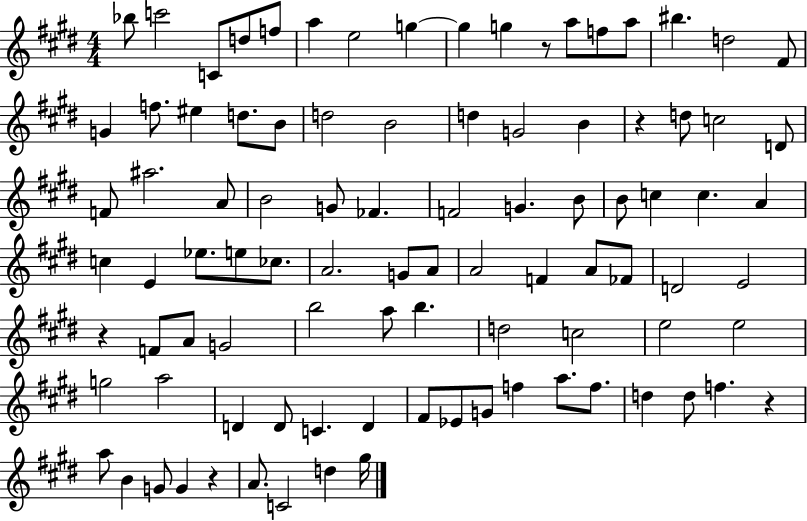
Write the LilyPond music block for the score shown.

{
  \clef treble
  \numericTimeSignature
  \time 4/4
  \key e \major
  bes''8 c'''2 c'8 d''8 f''8 | a''4 e''2 g''4~ | g''4 g''4 r8 a''8 f''8 a''8 | bis''4. d''2 fis'8 | \break g'4 f''8. eis''4 d''8. b'8 | d''2 b'2 | d''4 g'2 b'4 | r4 d''8 c''2 d'8 | \break f'8 ais''2. a'8 | b'2 g'8 fes'4. | f'2 g'4. b'8 | b'8 c''4 c''4. a'4 | \break c''4 e'4 ees''8. e''8 ces''8. | a'2. g'8 a'8 | a'2 f'4 a'8 fes'8 | d'2 e'2 | \break r4 f'8 a'8 g'2 | b''2 a''8 b''4. | d''2 c''2 | e''2 e''2 | \break g''2 a''2 | d'4 d'8 c'4. d'4 | fis'8 ees'8 g'8 f''4 a''8. f''8. | d''4 d''8 f''4. r4 | \break a''8 b'4 g'8 g'4 r4 | a'8. c'2 d''4 gis''16 | \bar "|."
}